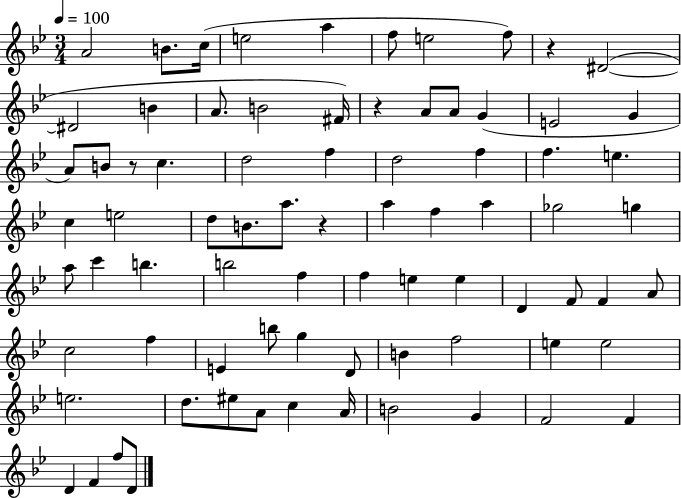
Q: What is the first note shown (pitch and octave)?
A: A4